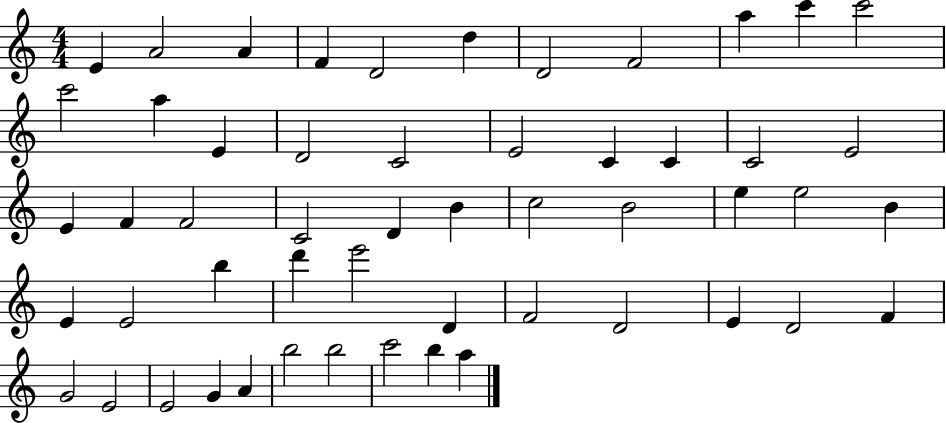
X:1
T:
M:4/4
L:1/8
K:C
E2 A4 A2 | F2 D4 d2 | D4 F4 | a2 c'2 c'4 |
c'4 a2 E2 | D4 C4 | E4 C2 C2 | C4 E4 |
E2 F2 F4 | C4 D2 B2 | c4 B4 | e2 e4 B2 |
E2 E4 b2 | d'2 e'4 D2 | F4 D4 | E2 D4 F2 |
G4 E4 | E4 G2 A2 | b4 b4 | c'4 b2 a2 |]